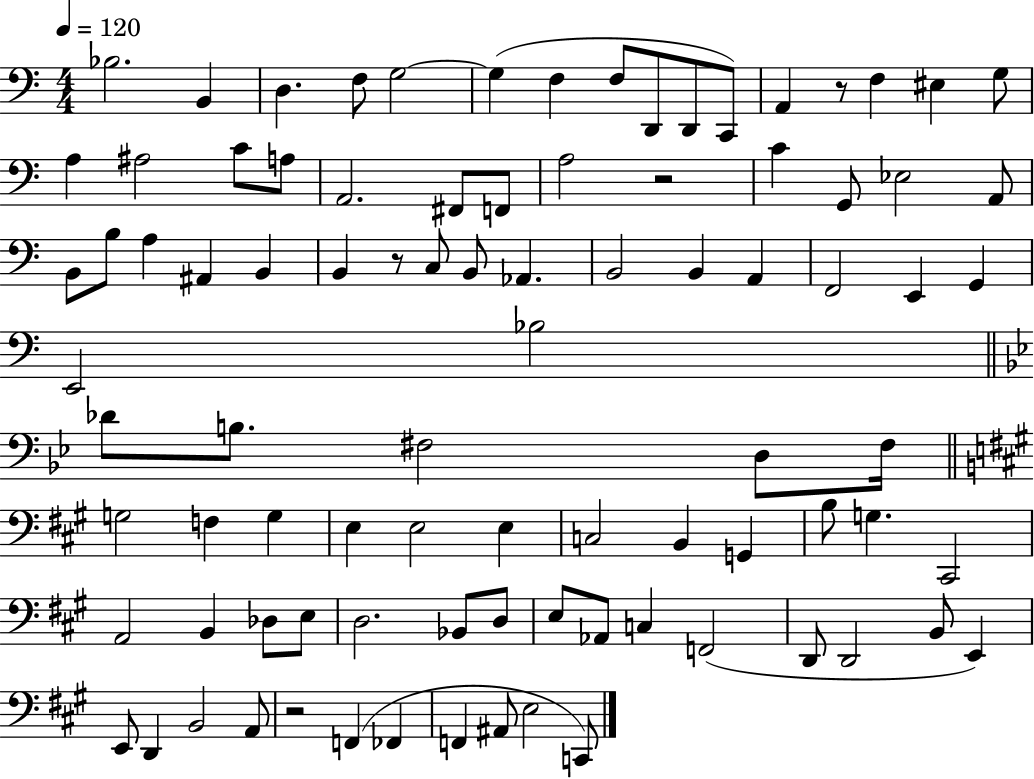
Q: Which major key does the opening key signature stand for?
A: C major